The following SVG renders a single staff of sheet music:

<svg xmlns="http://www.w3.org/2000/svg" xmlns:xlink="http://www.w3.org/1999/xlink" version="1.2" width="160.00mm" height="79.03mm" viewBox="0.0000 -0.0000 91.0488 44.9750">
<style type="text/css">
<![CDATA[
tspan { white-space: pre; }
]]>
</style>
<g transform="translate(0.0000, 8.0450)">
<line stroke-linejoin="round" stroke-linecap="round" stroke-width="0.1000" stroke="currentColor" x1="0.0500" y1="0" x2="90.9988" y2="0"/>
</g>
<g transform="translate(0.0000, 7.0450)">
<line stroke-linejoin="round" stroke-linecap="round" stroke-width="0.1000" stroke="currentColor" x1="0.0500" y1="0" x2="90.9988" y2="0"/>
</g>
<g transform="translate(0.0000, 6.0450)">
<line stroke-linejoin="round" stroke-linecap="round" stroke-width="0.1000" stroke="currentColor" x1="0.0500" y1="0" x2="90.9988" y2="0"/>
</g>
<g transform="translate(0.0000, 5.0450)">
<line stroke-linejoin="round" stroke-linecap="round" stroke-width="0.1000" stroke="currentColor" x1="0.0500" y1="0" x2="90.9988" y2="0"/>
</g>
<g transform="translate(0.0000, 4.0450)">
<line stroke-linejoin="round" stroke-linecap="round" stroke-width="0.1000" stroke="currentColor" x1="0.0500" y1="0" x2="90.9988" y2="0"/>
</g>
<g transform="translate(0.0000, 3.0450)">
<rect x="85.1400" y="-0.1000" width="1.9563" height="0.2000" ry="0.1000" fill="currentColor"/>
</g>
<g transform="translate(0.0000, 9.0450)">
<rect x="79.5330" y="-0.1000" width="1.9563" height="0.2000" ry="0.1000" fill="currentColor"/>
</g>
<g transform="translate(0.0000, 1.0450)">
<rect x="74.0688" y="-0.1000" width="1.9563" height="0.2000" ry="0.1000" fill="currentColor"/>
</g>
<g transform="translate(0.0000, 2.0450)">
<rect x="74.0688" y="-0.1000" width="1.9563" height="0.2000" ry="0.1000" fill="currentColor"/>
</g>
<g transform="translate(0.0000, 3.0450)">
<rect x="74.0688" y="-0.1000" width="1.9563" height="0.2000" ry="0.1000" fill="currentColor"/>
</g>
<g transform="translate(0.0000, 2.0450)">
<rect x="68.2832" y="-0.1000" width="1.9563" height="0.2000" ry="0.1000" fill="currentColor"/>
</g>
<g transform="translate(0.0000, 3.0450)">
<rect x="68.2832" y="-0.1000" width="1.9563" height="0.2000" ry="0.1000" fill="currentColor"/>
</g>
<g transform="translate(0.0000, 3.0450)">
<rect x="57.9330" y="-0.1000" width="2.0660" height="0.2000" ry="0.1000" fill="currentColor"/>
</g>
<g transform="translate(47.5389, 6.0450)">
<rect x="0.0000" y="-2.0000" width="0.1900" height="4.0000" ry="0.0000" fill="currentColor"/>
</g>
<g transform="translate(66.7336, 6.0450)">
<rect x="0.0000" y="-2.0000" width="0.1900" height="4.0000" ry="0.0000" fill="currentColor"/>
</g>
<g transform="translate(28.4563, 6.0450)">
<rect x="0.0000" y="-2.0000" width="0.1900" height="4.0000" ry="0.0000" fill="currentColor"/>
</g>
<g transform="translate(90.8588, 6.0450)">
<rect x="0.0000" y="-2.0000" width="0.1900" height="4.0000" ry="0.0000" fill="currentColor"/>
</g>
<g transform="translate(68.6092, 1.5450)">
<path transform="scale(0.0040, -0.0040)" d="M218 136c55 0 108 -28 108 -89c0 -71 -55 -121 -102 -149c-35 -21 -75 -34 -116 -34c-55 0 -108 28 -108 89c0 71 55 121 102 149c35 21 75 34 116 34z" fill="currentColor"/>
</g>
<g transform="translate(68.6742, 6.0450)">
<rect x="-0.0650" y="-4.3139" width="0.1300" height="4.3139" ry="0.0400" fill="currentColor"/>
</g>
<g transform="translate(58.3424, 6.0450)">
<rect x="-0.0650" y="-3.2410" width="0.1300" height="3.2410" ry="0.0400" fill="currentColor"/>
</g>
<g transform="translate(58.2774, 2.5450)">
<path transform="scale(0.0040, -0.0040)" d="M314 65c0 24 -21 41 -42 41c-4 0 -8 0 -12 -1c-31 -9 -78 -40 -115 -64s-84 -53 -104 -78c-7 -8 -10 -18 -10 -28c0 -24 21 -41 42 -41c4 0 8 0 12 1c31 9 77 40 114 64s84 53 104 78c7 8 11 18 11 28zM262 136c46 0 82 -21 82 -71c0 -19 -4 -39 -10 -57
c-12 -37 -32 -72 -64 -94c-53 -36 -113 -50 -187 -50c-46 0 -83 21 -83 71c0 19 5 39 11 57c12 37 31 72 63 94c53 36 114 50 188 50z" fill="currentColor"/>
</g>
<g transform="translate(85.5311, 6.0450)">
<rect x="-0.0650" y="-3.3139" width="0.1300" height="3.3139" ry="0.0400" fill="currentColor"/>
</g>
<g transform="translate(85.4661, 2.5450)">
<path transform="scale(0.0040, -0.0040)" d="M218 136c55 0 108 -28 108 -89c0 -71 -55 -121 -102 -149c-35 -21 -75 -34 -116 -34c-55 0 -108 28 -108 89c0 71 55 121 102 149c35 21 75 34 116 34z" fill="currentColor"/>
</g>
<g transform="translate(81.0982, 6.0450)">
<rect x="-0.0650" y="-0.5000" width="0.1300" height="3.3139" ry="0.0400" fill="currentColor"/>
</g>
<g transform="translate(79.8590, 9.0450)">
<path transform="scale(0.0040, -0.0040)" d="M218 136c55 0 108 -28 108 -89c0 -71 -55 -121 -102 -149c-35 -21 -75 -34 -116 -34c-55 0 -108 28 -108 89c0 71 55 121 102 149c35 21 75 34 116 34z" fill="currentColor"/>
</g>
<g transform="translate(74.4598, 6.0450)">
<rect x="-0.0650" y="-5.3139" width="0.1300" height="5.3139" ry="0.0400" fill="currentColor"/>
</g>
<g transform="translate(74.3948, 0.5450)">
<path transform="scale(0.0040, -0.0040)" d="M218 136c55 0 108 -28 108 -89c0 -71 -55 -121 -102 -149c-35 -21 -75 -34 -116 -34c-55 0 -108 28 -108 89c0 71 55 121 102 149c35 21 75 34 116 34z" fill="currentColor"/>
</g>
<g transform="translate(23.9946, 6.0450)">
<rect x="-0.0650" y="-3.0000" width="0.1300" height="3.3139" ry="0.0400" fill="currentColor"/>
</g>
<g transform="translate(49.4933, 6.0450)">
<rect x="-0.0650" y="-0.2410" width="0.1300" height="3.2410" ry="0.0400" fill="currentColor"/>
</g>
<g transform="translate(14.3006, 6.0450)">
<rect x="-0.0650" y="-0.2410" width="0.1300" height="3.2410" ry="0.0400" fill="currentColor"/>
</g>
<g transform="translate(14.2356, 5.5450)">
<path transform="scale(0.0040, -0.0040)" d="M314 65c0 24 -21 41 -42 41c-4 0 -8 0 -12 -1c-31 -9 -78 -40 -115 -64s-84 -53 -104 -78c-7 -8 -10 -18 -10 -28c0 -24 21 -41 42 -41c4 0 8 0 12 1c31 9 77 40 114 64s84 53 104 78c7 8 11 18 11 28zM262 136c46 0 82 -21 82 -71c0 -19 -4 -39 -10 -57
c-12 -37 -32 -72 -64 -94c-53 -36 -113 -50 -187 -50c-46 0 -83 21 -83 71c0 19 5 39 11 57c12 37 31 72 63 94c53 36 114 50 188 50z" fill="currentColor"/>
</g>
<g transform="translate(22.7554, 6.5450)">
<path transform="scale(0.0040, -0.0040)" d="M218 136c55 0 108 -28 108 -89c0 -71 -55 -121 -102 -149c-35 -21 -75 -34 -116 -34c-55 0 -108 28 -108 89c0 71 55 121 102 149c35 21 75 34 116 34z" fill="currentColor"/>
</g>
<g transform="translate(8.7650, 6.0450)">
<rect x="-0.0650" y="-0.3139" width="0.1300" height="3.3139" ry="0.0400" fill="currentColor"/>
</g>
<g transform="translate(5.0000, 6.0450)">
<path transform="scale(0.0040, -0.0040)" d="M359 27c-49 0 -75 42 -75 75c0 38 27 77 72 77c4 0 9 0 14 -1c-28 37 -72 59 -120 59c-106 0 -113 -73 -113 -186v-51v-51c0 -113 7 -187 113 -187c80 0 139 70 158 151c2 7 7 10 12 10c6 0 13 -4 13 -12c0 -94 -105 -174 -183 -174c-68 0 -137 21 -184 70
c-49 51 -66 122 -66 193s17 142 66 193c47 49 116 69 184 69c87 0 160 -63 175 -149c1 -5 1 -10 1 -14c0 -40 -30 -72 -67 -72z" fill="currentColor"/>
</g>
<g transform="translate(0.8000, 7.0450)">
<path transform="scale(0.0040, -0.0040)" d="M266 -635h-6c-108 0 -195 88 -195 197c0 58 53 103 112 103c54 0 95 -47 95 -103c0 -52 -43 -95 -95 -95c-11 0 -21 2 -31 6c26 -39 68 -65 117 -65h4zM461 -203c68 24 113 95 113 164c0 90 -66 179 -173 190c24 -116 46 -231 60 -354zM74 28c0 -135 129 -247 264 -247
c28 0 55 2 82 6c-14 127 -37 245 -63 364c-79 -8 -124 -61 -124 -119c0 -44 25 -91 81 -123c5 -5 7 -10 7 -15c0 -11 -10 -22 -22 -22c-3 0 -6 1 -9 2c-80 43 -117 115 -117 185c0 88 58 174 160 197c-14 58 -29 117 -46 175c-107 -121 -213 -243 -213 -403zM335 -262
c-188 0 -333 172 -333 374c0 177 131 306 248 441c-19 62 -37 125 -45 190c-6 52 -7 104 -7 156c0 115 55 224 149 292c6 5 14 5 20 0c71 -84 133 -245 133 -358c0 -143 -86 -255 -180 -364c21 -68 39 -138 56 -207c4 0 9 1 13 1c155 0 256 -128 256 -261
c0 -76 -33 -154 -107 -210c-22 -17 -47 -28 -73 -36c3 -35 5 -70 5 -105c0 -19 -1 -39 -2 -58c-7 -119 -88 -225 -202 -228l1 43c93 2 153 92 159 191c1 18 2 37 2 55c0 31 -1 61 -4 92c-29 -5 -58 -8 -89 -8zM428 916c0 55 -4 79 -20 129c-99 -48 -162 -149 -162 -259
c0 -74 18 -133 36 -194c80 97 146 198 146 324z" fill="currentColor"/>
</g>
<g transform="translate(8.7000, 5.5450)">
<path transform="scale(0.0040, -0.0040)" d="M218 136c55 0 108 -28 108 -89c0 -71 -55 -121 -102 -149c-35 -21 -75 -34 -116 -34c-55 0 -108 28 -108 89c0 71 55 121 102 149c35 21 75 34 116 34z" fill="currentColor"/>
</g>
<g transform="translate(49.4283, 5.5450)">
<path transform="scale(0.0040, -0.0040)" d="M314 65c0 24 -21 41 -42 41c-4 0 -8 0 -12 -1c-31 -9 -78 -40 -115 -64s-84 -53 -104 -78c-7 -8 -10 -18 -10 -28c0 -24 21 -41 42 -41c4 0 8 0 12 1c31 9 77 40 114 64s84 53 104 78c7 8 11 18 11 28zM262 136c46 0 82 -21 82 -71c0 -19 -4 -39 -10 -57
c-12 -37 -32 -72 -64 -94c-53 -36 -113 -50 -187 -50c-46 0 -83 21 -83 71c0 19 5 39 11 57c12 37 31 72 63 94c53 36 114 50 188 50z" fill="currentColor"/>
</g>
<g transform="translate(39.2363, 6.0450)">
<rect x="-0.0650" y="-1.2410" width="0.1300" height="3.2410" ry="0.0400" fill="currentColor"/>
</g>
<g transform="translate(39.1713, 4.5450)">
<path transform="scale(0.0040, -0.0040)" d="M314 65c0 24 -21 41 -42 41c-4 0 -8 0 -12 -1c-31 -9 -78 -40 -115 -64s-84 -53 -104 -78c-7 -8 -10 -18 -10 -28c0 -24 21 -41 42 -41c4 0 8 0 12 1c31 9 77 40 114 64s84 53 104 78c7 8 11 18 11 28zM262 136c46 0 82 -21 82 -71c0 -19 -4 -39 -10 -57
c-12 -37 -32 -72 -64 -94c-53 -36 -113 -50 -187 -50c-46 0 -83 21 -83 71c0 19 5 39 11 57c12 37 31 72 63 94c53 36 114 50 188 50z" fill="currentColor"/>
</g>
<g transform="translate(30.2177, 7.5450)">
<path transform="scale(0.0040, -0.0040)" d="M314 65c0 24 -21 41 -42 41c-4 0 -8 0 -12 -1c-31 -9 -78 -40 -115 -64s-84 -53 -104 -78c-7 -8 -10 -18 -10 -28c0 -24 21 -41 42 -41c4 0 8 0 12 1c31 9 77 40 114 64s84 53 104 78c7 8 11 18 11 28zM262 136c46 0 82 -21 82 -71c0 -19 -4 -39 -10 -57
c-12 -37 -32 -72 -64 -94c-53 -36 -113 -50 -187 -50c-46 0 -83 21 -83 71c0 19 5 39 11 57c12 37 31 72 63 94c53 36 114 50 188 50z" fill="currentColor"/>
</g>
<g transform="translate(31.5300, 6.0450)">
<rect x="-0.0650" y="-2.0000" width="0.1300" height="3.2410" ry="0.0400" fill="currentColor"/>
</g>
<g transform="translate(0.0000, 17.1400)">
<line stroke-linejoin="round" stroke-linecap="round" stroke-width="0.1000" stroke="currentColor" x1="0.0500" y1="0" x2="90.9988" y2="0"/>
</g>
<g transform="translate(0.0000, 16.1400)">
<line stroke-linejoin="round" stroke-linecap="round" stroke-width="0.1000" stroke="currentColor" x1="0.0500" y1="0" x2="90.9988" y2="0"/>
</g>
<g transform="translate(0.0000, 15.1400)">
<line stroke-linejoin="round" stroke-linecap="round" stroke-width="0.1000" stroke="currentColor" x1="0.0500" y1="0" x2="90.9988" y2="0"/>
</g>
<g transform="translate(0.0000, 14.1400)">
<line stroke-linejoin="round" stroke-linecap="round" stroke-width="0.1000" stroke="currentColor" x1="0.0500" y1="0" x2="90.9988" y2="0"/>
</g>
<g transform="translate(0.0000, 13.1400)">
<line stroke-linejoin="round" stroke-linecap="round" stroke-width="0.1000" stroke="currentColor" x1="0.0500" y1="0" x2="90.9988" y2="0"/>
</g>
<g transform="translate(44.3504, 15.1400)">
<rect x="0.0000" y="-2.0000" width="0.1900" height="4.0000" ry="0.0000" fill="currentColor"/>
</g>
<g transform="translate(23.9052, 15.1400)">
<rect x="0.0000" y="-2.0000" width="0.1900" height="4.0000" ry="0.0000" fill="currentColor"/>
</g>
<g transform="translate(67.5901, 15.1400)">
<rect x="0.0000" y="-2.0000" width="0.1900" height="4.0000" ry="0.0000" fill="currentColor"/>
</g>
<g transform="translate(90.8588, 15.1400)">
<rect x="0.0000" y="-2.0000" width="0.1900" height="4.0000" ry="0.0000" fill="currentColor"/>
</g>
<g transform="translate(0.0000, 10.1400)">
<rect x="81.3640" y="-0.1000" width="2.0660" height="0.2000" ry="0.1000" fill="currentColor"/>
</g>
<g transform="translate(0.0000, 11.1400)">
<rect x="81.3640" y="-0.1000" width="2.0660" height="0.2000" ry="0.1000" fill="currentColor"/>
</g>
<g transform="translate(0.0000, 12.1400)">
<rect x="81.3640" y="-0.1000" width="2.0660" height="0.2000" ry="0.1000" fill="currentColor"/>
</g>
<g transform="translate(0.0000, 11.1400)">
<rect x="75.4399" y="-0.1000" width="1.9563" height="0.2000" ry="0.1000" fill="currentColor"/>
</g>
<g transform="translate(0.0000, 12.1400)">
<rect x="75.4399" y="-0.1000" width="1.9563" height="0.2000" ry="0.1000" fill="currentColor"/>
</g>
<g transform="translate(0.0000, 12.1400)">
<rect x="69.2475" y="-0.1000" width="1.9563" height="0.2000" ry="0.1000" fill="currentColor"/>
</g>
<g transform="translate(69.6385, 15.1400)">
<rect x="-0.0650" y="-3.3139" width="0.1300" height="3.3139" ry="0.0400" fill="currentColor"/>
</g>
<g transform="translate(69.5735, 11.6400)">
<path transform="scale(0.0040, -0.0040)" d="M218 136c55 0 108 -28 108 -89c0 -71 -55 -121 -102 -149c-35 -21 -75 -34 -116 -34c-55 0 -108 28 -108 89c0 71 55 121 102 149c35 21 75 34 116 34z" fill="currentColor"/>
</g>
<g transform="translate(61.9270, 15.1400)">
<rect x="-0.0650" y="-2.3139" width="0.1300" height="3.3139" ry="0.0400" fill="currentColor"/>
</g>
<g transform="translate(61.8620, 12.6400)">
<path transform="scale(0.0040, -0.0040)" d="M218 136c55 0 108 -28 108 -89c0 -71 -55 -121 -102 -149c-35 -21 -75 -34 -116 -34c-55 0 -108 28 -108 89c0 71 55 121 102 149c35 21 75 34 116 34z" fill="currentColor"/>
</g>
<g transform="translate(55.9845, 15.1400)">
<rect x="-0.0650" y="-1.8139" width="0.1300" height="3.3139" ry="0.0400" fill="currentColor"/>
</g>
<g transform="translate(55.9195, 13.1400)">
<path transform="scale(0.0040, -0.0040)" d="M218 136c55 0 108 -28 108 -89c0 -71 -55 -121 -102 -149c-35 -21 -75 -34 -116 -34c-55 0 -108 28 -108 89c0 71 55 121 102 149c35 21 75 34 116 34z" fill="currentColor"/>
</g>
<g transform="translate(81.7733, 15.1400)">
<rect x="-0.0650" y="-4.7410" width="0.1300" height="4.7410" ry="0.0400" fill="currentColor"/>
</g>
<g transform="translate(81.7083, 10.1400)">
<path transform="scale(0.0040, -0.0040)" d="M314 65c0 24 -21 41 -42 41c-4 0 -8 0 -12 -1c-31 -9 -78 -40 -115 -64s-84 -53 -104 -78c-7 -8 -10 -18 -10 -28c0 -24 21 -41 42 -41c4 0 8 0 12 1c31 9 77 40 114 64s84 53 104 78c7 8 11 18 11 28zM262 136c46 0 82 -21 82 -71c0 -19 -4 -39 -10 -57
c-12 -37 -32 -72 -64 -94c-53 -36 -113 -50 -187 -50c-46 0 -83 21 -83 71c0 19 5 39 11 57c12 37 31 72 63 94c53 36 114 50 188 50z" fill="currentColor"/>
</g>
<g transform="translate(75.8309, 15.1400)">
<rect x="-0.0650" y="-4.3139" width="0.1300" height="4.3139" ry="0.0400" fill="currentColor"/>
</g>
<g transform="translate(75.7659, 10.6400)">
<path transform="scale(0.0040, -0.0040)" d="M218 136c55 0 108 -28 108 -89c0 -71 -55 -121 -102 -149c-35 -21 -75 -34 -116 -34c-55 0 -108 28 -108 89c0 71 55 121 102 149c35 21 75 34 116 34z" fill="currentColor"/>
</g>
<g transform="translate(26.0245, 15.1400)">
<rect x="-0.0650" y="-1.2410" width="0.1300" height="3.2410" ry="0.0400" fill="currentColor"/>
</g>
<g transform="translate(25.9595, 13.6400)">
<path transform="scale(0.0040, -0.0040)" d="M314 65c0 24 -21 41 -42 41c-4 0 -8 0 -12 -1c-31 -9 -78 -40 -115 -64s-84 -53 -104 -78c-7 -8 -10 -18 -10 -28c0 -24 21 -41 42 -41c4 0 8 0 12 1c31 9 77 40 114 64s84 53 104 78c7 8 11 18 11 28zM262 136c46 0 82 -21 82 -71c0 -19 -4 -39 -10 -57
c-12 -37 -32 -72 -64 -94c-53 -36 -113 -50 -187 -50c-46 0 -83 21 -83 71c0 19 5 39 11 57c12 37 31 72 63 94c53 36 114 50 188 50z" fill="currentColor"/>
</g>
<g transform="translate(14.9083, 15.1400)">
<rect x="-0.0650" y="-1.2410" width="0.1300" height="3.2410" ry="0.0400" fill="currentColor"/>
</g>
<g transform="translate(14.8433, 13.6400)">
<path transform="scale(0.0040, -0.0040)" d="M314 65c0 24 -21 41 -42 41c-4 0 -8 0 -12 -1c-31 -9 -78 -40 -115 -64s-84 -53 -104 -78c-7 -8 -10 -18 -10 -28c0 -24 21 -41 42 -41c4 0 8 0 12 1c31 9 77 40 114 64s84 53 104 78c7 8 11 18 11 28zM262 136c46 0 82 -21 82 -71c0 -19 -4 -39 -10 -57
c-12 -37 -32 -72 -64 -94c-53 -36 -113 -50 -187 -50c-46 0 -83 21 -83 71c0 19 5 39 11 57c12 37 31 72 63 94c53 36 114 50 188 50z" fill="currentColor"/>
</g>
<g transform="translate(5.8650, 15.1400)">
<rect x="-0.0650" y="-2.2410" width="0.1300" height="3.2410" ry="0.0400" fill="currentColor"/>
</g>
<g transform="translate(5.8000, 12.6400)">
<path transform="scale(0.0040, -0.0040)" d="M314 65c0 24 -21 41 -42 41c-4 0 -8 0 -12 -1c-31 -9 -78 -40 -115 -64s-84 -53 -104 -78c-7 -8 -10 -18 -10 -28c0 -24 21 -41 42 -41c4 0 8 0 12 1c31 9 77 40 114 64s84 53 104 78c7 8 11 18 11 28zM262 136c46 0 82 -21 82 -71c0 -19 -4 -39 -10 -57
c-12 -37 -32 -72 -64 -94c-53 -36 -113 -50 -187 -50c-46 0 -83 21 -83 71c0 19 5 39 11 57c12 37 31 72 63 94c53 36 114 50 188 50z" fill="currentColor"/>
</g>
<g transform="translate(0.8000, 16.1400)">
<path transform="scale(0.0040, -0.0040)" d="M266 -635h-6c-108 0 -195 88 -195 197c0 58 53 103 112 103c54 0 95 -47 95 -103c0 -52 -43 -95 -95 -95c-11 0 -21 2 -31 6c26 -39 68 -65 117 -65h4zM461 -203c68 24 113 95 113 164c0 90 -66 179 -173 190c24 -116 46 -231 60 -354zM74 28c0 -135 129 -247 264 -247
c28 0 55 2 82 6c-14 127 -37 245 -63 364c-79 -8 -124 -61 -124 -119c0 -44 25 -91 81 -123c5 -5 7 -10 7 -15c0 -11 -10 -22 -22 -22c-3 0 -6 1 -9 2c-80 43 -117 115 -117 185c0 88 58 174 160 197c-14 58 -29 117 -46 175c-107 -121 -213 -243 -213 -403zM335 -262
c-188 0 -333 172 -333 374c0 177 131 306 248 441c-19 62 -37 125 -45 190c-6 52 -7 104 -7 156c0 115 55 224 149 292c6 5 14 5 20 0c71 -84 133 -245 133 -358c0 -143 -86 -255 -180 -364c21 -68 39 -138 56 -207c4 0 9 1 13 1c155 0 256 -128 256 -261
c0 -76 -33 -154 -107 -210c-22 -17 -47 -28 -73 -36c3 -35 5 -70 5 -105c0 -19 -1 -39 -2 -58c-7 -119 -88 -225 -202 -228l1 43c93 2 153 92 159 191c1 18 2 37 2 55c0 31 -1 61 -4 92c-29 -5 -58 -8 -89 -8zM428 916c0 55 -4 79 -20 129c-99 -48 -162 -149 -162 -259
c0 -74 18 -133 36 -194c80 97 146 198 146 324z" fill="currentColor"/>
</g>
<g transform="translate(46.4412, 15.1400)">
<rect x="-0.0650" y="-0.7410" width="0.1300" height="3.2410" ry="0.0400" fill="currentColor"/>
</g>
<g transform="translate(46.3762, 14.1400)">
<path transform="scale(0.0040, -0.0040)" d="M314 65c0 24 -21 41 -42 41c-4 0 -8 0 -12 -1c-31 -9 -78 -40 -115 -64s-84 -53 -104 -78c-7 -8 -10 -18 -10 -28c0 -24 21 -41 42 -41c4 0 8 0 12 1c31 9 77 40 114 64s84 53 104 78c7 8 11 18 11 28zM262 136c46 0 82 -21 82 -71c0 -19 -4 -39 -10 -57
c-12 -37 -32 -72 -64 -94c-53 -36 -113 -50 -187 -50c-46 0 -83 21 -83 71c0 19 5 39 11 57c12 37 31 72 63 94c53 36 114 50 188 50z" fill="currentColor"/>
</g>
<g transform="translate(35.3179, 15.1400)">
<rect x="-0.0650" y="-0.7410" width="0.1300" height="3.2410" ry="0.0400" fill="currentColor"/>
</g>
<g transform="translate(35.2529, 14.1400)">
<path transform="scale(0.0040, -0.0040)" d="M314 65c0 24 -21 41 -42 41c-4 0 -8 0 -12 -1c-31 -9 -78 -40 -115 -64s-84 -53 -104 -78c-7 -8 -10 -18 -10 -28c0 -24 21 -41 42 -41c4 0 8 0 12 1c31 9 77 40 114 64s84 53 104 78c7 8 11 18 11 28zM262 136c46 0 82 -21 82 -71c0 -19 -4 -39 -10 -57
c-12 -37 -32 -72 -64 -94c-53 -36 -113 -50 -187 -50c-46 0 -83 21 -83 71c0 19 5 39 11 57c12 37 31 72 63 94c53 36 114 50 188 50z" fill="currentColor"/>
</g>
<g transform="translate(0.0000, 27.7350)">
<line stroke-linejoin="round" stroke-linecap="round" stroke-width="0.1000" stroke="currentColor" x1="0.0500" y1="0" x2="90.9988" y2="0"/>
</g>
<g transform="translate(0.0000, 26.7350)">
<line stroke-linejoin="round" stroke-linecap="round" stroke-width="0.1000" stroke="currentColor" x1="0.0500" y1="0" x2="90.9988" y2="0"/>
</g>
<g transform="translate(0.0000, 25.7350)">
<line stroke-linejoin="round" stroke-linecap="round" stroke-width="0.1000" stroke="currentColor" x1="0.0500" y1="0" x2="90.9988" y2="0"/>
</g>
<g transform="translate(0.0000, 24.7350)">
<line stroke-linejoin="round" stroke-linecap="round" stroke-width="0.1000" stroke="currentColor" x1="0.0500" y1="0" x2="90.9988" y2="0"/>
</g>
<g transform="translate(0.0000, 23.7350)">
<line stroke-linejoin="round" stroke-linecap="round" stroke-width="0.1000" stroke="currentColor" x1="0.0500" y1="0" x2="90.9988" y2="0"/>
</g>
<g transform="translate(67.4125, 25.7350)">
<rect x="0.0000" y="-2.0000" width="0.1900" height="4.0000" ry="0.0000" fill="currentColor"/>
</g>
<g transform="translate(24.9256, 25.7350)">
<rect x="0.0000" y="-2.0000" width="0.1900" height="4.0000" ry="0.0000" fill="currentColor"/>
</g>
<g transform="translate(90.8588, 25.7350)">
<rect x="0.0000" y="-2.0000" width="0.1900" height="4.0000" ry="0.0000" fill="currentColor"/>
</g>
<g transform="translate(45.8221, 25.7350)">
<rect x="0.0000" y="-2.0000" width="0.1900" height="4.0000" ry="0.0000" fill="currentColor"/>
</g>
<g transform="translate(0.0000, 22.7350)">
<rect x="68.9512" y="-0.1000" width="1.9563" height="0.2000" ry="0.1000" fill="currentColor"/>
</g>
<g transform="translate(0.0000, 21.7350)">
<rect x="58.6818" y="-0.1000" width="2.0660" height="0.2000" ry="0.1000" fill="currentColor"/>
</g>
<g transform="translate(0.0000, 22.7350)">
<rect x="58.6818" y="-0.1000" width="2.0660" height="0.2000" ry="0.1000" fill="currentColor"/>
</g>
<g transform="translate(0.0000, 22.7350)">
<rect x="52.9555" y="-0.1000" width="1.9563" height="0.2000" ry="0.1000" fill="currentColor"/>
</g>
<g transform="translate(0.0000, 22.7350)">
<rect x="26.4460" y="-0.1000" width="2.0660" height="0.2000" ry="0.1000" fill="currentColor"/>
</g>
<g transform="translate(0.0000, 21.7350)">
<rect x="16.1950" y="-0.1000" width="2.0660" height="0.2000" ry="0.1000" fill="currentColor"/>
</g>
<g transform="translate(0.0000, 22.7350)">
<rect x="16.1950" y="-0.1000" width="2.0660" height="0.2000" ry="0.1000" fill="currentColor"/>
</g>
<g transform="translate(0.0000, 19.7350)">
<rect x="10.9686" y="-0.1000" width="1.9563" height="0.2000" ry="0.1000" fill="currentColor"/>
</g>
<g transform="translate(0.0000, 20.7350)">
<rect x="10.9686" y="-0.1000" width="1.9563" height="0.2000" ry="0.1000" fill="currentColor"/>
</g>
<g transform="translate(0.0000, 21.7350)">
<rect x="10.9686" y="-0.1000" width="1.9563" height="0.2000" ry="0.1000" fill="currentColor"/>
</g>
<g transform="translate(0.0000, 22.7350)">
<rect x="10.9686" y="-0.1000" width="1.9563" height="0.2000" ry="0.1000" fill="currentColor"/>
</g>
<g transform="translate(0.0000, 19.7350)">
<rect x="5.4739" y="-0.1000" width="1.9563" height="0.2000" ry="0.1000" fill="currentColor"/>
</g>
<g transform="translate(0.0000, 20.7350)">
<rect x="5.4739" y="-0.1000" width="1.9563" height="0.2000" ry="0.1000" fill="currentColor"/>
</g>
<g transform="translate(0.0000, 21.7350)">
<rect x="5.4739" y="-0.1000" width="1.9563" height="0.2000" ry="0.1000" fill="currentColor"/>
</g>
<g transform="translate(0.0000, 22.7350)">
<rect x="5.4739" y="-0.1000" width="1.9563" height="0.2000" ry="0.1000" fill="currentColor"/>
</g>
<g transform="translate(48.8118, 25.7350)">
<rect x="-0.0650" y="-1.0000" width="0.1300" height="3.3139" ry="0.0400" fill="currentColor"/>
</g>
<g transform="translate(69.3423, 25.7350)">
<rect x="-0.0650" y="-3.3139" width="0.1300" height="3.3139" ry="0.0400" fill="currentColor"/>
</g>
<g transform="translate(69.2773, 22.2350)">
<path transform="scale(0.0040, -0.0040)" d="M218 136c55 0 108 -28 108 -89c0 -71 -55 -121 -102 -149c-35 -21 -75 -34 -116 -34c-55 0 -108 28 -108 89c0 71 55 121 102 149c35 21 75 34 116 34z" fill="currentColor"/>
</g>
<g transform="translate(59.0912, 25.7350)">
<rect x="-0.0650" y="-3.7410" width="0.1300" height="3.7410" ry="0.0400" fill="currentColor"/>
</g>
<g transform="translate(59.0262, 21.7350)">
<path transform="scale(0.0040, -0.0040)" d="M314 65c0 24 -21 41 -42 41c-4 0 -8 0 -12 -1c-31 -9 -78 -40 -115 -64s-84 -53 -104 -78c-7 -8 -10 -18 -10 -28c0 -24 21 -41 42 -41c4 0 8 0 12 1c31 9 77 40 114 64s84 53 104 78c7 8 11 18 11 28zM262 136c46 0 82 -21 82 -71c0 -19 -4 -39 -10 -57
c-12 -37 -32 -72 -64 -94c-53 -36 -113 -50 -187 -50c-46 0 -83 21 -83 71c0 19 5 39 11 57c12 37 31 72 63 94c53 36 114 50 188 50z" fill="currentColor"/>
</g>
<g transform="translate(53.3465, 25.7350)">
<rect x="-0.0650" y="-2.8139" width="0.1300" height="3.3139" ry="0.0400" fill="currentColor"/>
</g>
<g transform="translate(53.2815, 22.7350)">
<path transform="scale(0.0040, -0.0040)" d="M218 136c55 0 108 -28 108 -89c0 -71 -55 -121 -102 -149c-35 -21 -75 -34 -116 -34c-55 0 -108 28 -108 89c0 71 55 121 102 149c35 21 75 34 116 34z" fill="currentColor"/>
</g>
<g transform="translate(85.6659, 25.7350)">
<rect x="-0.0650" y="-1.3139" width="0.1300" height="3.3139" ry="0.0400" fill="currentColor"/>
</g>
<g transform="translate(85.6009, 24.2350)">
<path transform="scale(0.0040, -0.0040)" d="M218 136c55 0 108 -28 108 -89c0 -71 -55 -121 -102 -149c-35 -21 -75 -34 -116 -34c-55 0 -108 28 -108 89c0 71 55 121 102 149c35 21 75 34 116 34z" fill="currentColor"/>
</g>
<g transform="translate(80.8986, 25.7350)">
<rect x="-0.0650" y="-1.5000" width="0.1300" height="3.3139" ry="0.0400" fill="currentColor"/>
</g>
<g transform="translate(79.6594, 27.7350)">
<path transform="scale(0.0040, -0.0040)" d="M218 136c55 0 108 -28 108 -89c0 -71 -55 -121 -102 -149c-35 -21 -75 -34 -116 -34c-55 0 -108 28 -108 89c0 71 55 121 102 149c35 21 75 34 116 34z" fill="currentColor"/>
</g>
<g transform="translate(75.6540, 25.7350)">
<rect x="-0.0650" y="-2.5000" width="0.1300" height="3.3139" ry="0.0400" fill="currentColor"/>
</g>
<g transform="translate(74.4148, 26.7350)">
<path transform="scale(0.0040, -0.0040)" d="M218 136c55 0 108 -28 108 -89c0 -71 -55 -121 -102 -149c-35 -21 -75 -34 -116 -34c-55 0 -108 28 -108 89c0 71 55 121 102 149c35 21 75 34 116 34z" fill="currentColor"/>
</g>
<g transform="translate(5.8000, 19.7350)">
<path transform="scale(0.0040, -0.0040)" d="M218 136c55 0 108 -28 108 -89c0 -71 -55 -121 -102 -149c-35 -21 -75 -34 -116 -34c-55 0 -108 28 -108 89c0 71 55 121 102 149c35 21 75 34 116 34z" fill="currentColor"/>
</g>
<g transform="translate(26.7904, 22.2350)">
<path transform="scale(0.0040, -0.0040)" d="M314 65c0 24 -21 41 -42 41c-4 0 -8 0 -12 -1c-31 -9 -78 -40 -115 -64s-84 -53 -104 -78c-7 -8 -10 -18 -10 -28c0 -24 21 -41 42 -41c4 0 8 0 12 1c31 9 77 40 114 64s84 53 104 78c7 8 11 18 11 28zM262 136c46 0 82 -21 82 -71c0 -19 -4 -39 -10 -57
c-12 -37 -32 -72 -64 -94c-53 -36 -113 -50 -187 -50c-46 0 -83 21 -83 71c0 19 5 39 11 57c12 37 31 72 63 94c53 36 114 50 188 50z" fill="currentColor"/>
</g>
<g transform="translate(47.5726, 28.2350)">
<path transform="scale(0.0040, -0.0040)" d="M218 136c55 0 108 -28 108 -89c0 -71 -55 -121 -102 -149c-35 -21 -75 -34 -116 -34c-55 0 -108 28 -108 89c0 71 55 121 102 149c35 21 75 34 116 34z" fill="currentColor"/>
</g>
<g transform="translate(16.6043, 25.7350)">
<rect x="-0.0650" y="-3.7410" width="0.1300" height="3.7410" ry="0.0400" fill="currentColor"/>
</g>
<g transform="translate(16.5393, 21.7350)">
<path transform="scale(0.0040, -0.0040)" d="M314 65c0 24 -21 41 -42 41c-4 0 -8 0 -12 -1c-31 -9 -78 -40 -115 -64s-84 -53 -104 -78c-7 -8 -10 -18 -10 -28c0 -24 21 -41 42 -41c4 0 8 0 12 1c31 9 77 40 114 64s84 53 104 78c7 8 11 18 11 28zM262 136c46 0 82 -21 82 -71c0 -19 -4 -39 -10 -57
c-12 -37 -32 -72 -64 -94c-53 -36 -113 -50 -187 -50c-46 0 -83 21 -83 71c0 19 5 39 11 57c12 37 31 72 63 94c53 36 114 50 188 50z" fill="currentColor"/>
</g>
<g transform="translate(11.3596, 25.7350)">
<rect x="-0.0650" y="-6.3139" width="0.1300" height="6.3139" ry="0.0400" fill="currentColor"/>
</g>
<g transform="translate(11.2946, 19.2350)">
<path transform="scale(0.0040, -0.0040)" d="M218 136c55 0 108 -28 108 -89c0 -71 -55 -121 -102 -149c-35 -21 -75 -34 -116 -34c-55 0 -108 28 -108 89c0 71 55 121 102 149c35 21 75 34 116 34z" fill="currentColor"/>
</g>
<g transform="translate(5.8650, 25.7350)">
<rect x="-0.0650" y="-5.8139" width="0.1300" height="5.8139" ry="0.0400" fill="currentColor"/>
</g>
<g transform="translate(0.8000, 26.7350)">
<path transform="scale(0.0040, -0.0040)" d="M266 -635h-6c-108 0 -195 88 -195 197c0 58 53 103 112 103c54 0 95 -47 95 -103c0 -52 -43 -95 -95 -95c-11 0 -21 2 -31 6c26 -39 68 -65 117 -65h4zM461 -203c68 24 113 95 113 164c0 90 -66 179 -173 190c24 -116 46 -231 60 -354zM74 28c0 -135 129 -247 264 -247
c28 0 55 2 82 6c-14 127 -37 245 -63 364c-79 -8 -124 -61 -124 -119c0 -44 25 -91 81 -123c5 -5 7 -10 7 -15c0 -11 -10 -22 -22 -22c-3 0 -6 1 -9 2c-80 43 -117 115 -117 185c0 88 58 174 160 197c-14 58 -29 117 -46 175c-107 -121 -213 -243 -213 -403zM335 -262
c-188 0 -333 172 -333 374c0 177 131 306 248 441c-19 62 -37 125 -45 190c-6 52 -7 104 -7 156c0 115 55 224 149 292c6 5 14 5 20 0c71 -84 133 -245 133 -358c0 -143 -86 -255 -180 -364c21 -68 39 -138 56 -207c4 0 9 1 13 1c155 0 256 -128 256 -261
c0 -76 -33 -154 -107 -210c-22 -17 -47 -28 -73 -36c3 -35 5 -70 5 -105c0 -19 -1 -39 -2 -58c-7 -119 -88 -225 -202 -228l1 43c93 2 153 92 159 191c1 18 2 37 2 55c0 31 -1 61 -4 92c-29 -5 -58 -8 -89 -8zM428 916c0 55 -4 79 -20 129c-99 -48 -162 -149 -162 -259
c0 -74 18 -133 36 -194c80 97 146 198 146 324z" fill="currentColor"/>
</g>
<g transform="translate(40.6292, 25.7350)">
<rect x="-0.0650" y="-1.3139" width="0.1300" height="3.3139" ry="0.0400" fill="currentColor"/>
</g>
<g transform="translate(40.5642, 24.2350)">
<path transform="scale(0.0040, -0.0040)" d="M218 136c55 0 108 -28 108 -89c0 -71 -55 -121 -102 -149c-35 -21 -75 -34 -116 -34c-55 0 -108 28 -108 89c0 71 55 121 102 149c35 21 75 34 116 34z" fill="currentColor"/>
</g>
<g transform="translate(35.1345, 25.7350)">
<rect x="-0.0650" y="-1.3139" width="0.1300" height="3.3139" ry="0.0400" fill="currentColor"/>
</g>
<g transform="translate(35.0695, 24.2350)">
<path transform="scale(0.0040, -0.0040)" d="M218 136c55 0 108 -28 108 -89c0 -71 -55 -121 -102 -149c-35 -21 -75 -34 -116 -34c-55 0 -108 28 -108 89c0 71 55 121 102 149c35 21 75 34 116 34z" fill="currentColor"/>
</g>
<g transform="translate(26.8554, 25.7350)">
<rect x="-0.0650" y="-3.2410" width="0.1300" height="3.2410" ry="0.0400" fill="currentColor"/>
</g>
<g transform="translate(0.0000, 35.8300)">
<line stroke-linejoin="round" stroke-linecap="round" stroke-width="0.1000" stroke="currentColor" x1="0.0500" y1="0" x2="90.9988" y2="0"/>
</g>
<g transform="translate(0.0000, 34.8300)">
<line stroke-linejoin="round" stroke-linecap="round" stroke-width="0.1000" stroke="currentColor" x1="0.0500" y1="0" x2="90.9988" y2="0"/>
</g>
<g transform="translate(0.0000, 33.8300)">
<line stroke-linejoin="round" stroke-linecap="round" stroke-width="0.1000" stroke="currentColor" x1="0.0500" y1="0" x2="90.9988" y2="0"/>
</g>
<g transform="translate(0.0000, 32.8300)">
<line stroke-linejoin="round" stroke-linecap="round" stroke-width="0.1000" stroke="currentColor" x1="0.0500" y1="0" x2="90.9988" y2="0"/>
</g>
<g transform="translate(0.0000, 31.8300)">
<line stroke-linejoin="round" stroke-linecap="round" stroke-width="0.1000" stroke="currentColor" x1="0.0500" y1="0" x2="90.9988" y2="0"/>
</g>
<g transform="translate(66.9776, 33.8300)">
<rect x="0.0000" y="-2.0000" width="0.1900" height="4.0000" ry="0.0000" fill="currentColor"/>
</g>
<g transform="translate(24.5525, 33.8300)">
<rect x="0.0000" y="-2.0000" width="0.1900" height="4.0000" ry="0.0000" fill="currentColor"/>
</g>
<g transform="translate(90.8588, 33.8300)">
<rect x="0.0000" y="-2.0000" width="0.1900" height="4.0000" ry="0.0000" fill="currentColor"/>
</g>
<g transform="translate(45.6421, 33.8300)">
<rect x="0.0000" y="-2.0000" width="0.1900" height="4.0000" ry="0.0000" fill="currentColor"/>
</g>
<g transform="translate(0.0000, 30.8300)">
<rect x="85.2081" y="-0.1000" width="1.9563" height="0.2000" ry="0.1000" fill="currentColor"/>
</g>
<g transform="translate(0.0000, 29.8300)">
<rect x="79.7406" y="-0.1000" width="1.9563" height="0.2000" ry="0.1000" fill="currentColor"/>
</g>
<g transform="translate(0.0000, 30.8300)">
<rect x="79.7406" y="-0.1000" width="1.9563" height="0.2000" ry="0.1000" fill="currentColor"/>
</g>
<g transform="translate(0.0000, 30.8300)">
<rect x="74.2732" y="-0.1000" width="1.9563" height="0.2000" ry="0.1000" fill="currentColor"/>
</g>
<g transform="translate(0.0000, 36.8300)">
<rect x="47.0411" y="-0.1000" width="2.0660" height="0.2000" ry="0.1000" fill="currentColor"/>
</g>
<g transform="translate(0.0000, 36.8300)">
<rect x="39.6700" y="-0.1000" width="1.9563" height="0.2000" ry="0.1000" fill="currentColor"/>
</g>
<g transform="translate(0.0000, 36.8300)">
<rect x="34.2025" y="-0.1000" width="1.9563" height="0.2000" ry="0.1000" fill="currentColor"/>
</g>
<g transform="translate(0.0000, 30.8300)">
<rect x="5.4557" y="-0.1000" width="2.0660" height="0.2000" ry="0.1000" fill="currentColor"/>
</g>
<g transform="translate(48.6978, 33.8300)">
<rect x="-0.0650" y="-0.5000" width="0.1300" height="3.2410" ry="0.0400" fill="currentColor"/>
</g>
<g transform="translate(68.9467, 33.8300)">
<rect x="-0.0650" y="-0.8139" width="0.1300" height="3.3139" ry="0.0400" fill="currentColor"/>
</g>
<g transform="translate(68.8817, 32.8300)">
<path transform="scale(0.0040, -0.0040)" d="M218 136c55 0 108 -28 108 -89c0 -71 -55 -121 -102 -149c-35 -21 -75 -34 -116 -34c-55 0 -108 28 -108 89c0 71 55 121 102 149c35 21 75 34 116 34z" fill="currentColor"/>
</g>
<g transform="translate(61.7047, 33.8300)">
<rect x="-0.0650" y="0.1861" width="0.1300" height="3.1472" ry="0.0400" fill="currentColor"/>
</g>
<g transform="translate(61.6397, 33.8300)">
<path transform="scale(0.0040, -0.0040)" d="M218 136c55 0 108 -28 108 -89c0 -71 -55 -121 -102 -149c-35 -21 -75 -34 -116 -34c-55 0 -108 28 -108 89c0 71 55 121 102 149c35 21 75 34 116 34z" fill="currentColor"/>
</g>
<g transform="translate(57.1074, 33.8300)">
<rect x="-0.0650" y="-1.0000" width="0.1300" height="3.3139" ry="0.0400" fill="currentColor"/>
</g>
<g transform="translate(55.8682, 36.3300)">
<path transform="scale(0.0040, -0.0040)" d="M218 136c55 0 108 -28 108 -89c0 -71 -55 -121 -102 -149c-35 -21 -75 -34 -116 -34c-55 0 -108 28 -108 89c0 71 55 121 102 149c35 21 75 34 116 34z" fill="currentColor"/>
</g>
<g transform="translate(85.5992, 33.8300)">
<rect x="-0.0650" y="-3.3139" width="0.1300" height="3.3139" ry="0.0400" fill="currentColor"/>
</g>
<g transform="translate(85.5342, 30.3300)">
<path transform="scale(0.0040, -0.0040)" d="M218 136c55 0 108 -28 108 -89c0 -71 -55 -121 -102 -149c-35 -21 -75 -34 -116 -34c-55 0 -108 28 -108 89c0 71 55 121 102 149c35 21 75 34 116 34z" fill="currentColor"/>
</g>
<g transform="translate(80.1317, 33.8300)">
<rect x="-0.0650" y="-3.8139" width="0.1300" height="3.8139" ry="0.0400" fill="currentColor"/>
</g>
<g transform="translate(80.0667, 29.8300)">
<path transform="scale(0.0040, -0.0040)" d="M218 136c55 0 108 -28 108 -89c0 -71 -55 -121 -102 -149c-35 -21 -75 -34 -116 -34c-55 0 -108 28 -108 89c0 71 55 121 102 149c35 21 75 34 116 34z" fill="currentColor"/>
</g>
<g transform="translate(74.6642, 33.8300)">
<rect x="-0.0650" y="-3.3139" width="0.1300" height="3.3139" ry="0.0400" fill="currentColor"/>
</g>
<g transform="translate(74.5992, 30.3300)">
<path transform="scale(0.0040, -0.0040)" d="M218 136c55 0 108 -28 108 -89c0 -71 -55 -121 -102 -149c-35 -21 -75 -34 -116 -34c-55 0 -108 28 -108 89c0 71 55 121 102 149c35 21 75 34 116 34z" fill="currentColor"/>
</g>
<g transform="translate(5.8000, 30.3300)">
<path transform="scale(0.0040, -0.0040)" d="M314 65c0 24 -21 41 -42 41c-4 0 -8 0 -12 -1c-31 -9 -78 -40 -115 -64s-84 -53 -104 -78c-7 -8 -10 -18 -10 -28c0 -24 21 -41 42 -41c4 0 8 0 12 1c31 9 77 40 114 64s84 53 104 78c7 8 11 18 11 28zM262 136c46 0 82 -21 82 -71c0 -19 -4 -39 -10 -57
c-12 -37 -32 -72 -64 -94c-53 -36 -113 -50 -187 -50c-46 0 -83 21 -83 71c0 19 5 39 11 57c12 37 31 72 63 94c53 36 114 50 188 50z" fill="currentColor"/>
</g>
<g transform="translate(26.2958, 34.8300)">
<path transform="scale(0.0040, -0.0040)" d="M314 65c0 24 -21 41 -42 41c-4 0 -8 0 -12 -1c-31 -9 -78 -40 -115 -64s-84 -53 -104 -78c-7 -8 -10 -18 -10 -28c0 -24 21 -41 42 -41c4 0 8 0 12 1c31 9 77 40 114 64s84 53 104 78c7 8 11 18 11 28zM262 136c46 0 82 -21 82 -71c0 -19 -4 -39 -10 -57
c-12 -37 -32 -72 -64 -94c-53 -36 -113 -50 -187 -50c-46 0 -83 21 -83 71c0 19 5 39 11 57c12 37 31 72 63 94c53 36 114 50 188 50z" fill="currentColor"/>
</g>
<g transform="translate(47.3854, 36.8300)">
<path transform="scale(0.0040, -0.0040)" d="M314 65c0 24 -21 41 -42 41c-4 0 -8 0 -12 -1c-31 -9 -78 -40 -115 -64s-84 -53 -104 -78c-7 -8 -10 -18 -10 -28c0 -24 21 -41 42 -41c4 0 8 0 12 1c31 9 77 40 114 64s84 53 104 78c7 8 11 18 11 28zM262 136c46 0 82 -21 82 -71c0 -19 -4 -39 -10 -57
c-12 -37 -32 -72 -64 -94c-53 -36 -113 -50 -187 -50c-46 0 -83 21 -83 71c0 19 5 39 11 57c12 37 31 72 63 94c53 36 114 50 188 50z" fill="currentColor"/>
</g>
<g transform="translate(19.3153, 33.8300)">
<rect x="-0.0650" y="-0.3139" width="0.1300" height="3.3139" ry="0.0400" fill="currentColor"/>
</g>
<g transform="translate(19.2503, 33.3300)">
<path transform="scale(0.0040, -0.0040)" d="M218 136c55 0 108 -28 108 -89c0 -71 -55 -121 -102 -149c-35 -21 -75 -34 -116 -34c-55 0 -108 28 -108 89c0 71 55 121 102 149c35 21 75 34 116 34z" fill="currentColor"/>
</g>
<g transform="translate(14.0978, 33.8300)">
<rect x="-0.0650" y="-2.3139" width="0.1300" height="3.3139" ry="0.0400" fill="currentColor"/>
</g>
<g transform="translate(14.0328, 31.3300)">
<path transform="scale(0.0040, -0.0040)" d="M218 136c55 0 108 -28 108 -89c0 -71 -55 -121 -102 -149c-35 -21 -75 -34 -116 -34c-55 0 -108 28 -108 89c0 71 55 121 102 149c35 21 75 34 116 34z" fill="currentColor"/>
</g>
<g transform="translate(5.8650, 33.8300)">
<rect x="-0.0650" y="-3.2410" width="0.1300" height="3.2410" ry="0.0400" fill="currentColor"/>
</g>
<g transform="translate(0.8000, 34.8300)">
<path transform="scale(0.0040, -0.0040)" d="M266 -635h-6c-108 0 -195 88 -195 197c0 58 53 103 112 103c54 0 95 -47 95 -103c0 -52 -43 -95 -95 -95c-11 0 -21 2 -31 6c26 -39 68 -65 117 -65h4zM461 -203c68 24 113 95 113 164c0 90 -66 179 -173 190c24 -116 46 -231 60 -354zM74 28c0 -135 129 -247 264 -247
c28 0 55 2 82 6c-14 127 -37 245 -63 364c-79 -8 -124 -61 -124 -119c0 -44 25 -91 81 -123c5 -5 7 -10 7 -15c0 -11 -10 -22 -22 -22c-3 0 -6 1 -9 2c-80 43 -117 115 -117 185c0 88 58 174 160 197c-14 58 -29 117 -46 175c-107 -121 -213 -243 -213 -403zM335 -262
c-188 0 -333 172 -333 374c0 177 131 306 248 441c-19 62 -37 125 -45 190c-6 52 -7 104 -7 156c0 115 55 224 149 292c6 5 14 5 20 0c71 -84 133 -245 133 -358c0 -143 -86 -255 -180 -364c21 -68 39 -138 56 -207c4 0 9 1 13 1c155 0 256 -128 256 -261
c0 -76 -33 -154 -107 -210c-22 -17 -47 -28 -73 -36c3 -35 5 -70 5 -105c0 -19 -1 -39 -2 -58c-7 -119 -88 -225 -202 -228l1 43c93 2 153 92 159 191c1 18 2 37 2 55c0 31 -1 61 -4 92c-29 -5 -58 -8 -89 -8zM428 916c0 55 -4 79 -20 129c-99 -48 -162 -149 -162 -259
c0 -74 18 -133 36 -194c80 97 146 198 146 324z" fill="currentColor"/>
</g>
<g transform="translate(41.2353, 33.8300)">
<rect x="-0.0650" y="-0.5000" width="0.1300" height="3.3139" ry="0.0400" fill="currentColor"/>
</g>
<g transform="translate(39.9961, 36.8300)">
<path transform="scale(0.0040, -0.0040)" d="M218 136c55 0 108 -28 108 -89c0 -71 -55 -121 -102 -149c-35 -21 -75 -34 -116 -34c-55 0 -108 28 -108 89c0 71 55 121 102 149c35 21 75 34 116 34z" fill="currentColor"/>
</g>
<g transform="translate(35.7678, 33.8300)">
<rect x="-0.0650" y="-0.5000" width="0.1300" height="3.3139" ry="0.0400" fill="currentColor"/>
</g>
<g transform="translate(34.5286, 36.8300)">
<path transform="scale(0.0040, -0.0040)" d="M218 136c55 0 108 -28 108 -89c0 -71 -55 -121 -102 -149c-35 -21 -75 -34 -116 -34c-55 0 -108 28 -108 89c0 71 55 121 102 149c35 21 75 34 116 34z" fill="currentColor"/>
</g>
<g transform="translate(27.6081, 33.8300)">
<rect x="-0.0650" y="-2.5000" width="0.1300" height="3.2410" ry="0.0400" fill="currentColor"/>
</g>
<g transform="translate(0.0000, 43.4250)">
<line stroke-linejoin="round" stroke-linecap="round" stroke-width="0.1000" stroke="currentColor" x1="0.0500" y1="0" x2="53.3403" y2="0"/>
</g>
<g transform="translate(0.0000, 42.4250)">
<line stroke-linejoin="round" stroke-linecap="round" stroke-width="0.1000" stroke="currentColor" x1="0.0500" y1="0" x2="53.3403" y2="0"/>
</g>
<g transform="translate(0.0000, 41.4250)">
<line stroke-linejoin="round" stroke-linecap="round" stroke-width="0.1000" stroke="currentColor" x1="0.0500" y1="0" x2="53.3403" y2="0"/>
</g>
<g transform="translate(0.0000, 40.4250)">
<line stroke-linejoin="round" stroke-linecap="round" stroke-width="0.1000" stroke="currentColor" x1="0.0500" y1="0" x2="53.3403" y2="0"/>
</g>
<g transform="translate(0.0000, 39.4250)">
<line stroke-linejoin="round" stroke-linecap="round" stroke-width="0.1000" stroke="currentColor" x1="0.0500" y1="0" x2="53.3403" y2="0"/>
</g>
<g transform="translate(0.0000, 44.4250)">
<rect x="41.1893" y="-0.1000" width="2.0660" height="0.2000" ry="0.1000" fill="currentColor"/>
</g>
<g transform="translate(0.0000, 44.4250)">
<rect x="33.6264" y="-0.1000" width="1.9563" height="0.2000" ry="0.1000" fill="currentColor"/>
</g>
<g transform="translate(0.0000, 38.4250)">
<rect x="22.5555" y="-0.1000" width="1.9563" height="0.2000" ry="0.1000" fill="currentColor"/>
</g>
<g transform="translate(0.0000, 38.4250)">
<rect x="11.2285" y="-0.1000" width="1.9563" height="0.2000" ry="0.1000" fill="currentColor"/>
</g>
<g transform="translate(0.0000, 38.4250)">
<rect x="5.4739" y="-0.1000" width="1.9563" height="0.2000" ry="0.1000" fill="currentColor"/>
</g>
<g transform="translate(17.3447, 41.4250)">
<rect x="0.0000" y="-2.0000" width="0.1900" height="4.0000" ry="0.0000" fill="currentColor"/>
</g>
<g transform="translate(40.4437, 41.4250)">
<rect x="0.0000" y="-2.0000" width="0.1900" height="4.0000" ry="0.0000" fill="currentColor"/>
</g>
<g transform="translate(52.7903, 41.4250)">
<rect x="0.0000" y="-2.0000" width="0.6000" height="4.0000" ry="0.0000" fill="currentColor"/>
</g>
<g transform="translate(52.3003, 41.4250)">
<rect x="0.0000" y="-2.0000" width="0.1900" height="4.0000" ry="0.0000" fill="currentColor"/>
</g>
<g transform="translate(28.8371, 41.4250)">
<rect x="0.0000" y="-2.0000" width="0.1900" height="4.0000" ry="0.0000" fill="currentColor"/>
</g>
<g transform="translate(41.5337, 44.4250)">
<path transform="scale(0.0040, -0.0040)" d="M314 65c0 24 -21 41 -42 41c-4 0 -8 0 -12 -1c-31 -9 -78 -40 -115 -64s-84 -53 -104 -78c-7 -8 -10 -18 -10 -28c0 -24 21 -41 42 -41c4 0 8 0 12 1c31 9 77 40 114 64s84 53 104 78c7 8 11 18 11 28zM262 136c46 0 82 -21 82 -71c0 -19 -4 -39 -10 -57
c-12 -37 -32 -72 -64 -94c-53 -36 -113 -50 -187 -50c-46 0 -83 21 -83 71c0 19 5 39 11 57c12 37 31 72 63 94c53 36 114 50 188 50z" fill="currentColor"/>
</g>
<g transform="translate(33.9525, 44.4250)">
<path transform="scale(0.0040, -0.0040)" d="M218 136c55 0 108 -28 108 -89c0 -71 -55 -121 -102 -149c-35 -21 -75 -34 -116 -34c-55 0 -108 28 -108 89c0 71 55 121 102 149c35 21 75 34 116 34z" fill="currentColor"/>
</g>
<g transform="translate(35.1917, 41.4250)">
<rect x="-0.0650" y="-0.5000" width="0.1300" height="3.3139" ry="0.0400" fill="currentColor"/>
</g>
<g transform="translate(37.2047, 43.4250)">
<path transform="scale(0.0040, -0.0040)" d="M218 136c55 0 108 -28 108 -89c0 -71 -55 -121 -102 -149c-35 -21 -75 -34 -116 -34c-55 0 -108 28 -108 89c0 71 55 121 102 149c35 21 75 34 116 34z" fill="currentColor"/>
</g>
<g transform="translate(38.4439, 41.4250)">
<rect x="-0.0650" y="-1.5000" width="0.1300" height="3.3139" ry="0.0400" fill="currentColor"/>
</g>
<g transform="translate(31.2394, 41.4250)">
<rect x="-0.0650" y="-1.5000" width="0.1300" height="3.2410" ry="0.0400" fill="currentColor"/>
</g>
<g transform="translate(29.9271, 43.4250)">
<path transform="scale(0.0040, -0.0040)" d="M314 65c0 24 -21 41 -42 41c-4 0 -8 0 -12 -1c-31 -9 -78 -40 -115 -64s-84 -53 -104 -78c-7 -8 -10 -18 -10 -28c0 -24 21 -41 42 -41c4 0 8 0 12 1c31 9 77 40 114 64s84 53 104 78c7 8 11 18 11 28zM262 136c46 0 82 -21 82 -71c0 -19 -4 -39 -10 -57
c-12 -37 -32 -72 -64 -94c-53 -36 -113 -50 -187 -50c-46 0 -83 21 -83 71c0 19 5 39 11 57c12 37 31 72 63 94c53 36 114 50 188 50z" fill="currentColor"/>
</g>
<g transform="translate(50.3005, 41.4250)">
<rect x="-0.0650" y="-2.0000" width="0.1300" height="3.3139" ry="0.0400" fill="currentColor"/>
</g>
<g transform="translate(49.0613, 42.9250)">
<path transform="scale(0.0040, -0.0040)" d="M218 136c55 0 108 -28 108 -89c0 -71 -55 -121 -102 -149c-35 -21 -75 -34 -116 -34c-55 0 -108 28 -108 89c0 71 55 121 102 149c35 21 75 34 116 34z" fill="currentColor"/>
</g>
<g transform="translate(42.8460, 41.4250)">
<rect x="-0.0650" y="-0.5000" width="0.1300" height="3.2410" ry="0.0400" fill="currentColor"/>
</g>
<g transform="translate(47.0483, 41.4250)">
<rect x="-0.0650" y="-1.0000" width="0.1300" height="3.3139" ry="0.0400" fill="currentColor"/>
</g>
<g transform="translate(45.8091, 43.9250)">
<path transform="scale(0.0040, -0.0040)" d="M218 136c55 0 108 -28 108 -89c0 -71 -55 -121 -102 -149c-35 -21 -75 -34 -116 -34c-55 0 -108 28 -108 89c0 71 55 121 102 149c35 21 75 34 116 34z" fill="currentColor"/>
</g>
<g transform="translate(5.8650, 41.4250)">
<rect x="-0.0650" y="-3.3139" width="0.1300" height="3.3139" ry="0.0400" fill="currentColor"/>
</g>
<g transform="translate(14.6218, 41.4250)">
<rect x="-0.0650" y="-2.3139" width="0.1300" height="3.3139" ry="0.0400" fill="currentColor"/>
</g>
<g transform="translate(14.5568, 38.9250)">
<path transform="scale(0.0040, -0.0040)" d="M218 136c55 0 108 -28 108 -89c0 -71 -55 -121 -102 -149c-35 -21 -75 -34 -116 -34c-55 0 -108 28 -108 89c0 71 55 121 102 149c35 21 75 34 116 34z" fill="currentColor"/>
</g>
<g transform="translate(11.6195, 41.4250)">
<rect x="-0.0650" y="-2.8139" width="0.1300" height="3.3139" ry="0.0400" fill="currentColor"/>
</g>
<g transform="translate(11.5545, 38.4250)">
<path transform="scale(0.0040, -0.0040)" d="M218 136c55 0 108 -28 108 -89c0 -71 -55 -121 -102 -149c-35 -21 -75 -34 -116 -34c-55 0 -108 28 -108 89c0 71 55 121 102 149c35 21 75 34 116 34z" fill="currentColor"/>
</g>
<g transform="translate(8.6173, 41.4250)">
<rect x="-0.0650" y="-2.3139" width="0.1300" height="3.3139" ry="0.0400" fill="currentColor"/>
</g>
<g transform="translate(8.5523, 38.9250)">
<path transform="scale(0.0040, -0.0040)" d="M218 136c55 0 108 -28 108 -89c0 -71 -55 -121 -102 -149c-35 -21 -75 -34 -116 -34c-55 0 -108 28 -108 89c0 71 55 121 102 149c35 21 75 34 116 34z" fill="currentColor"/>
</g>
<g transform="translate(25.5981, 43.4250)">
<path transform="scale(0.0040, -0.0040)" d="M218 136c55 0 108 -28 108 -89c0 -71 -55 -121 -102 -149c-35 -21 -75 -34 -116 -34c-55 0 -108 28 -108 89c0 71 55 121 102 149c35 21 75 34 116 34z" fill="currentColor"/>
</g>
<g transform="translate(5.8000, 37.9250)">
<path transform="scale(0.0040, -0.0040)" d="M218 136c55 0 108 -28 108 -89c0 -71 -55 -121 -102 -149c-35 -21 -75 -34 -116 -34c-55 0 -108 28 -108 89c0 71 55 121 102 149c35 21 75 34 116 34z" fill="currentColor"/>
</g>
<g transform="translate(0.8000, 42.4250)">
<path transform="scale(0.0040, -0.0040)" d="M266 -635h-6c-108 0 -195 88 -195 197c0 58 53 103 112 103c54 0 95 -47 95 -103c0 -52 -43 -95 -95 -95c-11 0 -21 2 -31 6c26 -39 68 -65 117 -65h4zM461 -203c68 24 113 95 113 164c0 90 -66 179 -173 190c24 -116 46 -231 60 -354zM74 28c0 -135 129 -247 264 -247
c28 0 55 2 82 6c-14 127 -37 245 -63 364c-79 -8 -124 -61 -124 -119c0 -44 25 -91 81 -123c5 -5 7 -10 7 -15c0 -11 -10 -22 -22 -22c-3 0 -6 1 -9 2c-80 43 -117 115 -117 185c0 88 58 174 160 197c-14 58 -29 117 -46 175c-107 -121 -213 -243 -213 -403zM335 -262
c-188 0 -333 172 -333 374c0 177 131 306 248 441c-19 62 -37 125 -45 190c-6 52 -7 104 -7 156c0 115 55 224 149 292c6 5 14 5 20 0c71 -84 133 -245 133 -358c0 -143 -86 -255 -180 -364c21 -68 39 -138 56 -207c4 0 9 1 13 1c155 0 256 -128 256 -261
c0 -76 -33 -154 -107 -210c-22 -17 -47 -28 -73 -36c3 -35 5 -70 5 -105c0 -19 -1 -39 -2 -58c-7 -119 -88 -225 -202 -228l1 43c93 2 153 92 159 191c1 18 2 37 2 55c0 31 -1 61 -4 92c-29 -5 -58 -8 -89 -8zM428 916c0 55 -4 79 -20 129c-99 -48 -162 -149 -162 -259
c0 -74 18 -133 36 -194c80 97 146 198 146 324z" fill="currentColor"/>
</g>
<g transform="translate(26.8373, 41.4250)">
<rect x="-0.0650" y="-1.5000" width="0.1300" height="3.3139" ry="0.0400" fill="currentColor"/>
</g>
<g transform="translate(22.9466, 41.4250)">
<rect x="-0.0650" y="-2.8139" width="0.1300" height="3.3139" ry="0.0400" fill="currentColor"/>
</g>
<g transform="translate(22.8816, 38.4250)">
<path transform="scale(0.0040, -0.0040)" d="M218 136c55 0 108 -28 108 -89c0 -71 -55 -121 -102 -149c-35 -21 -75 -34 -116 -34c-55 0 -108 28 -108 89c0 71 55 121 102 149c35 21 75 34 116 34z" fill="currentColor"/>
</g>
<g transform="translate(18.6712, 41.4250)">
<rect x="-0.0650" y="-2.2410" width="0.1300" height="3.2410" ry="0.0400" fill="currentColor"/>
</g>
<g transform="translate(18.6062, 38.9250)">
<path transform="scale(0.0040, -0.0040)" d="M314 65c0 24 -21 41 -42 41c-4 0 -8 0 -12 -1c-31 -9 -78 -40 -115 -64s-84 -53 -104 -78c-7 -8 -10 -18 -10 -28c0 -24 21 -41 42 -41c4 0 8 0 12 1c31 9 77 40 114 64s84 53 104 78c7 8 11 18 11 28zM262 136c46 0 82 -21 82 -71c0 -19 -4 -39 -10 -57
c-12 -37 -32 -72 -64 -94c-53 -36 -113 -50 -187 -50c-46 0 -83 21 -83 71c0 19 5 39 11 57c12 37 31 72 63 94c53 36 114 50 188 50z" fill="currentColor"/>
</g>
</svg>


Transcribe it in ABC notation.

X:1
T:
M:C
L:1/8
K:C
c2 c4 A2 | F4 e4 | c4 b4 | d'2 f'2 C2 b2 |
g4 e4 | e4 d4 | d4 f2 g2 | b2 d'2 e'4 |
g'2 a'2 c'4 | b4 e2 e2 | D2 a2 c'4 | b2 G2 E2 e2 |
b4 g2 c2 | G4 C2 C2 | C4 D2 B2 | d2 b2 c'2 b2 |
b2 g2 a2 g2 | g4 a2 E2 | E4 C2 E2 | C4 D2 F2 |]